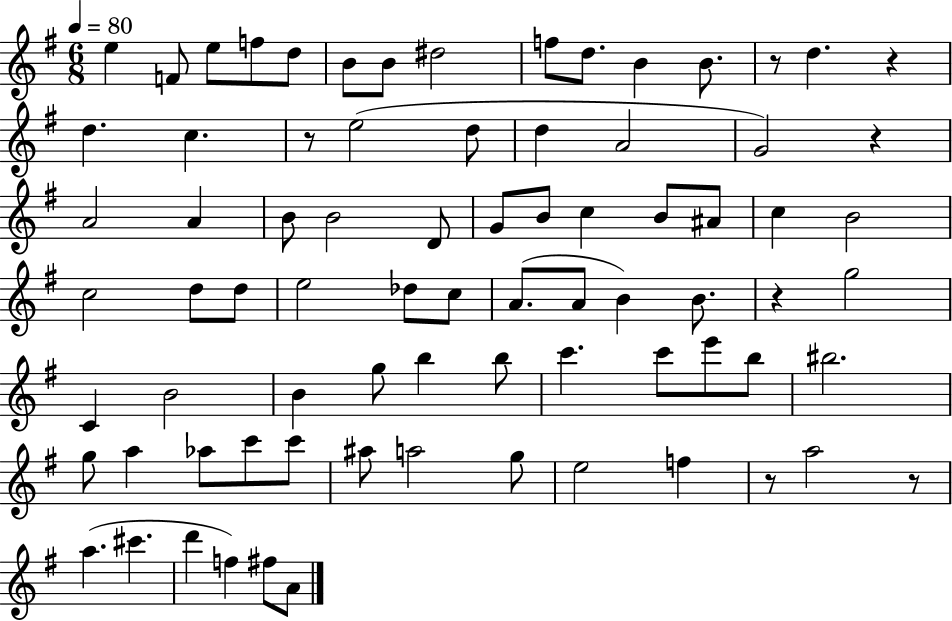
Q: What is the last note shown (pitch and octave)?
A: A4